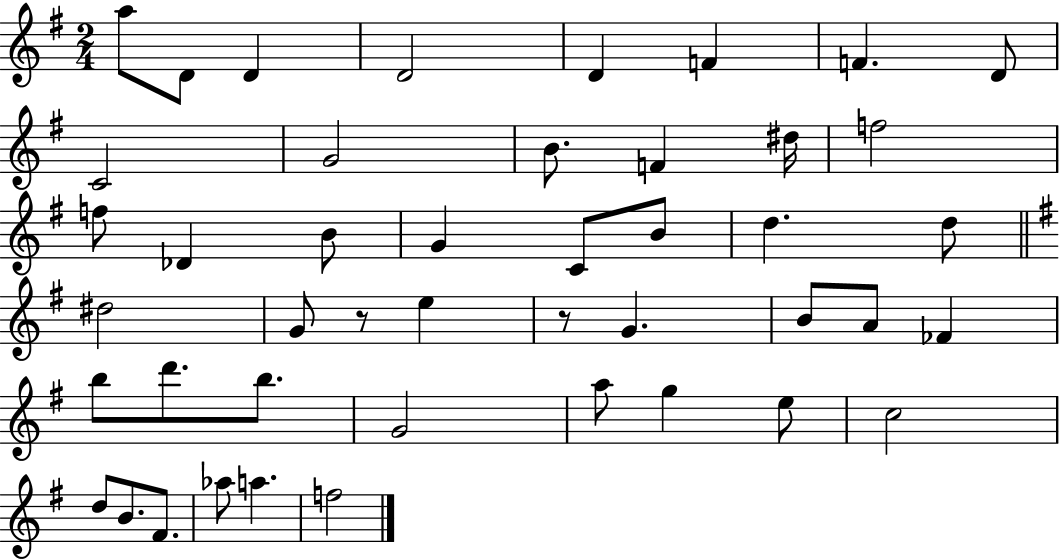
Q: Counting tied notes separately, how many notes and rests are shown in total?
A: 45